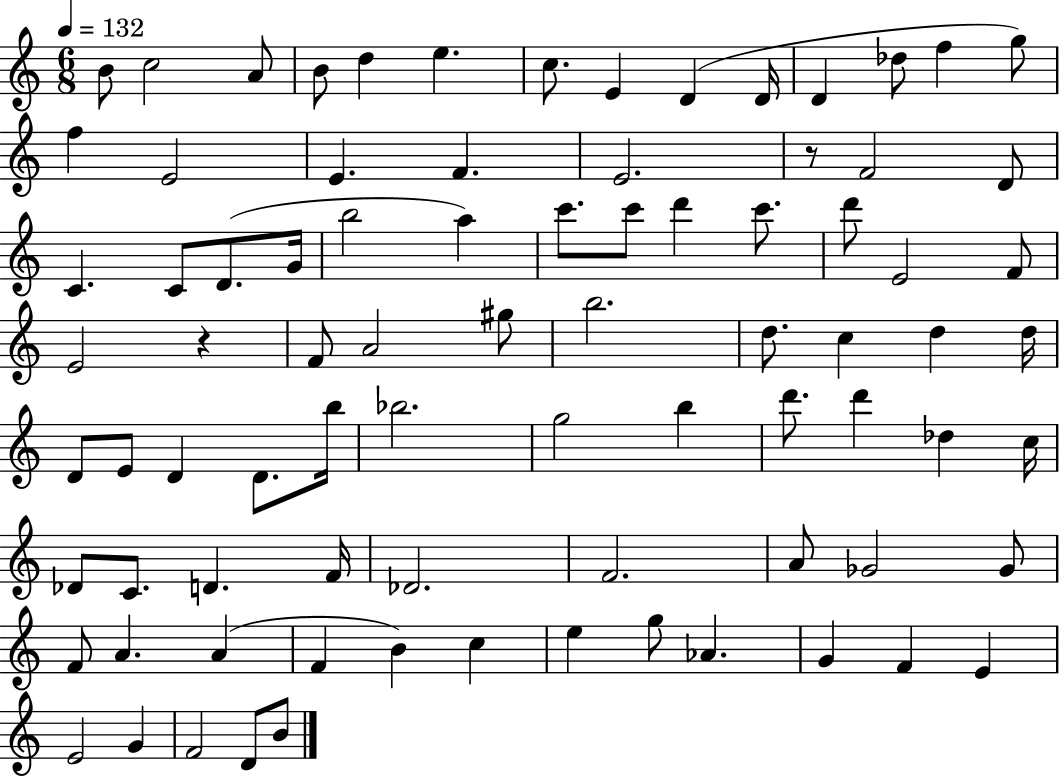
X:1
T:
M:6/8
L:1/8
Q:1/4=132
K:C
B c4 A | B d2 e3 | c3/2 E2 (D2 D/2 | D2 _d f2 g) |
f2 E4 | E3 F3 | E6 | z F4 D |
C3 C (D3/2 G/2 | b4 a2) | c'3/2 c' d'2 c'3/2 | d' E4 F |
E4 z2 | F A4 ^g | b6 | d3/2 c2 d2 d/2 |
D E D2 D3/2 b/2 | _b6 | g4 b2 | d'3/2 d'2 _d2 c/2 |
_D C3/2 =D3 F/2 | _D6 | F6 | A _G4 _G |
F A3 (A2 | F2 B2) c2 | e2 g _A3 | G2 F2 E2 |
E4 G2 | F4 D B |]